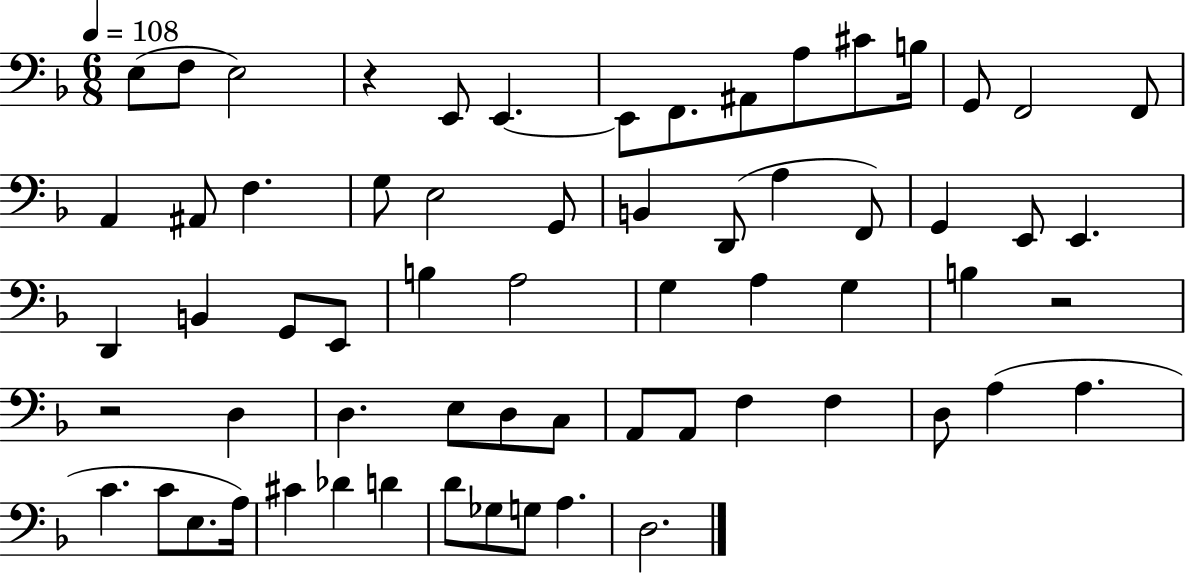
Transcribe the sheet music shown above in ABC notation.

X:1
T:
M:6/8
L:1/8
Q:1/4=108
K:F clef=bass
(E, F, E,4) | z2 E,, E,,3- | E,, F,,3/2 ^A,, =A, ^C =B,/2 | G,, F,,4 F,, |
A,,2 ^A,, F,3 | G, E,4 G,, | =B,,2 (D,, A,2 F,,) | G,,2 E,, E,,3 |
D,,2 =B,,2 G,, E,, | =B,2 A,4 | G,2 A,2 G,2 | =B,2 z4 |
z4 D,2 | D,3 E, D, C, | A,, A,, F,2 F,2 | D, (A,2 A,3 |
C3 C E,3/2 A,/2) | ^C2 _D2 =D2 | D _G, =G, A,3 | D,6 |]